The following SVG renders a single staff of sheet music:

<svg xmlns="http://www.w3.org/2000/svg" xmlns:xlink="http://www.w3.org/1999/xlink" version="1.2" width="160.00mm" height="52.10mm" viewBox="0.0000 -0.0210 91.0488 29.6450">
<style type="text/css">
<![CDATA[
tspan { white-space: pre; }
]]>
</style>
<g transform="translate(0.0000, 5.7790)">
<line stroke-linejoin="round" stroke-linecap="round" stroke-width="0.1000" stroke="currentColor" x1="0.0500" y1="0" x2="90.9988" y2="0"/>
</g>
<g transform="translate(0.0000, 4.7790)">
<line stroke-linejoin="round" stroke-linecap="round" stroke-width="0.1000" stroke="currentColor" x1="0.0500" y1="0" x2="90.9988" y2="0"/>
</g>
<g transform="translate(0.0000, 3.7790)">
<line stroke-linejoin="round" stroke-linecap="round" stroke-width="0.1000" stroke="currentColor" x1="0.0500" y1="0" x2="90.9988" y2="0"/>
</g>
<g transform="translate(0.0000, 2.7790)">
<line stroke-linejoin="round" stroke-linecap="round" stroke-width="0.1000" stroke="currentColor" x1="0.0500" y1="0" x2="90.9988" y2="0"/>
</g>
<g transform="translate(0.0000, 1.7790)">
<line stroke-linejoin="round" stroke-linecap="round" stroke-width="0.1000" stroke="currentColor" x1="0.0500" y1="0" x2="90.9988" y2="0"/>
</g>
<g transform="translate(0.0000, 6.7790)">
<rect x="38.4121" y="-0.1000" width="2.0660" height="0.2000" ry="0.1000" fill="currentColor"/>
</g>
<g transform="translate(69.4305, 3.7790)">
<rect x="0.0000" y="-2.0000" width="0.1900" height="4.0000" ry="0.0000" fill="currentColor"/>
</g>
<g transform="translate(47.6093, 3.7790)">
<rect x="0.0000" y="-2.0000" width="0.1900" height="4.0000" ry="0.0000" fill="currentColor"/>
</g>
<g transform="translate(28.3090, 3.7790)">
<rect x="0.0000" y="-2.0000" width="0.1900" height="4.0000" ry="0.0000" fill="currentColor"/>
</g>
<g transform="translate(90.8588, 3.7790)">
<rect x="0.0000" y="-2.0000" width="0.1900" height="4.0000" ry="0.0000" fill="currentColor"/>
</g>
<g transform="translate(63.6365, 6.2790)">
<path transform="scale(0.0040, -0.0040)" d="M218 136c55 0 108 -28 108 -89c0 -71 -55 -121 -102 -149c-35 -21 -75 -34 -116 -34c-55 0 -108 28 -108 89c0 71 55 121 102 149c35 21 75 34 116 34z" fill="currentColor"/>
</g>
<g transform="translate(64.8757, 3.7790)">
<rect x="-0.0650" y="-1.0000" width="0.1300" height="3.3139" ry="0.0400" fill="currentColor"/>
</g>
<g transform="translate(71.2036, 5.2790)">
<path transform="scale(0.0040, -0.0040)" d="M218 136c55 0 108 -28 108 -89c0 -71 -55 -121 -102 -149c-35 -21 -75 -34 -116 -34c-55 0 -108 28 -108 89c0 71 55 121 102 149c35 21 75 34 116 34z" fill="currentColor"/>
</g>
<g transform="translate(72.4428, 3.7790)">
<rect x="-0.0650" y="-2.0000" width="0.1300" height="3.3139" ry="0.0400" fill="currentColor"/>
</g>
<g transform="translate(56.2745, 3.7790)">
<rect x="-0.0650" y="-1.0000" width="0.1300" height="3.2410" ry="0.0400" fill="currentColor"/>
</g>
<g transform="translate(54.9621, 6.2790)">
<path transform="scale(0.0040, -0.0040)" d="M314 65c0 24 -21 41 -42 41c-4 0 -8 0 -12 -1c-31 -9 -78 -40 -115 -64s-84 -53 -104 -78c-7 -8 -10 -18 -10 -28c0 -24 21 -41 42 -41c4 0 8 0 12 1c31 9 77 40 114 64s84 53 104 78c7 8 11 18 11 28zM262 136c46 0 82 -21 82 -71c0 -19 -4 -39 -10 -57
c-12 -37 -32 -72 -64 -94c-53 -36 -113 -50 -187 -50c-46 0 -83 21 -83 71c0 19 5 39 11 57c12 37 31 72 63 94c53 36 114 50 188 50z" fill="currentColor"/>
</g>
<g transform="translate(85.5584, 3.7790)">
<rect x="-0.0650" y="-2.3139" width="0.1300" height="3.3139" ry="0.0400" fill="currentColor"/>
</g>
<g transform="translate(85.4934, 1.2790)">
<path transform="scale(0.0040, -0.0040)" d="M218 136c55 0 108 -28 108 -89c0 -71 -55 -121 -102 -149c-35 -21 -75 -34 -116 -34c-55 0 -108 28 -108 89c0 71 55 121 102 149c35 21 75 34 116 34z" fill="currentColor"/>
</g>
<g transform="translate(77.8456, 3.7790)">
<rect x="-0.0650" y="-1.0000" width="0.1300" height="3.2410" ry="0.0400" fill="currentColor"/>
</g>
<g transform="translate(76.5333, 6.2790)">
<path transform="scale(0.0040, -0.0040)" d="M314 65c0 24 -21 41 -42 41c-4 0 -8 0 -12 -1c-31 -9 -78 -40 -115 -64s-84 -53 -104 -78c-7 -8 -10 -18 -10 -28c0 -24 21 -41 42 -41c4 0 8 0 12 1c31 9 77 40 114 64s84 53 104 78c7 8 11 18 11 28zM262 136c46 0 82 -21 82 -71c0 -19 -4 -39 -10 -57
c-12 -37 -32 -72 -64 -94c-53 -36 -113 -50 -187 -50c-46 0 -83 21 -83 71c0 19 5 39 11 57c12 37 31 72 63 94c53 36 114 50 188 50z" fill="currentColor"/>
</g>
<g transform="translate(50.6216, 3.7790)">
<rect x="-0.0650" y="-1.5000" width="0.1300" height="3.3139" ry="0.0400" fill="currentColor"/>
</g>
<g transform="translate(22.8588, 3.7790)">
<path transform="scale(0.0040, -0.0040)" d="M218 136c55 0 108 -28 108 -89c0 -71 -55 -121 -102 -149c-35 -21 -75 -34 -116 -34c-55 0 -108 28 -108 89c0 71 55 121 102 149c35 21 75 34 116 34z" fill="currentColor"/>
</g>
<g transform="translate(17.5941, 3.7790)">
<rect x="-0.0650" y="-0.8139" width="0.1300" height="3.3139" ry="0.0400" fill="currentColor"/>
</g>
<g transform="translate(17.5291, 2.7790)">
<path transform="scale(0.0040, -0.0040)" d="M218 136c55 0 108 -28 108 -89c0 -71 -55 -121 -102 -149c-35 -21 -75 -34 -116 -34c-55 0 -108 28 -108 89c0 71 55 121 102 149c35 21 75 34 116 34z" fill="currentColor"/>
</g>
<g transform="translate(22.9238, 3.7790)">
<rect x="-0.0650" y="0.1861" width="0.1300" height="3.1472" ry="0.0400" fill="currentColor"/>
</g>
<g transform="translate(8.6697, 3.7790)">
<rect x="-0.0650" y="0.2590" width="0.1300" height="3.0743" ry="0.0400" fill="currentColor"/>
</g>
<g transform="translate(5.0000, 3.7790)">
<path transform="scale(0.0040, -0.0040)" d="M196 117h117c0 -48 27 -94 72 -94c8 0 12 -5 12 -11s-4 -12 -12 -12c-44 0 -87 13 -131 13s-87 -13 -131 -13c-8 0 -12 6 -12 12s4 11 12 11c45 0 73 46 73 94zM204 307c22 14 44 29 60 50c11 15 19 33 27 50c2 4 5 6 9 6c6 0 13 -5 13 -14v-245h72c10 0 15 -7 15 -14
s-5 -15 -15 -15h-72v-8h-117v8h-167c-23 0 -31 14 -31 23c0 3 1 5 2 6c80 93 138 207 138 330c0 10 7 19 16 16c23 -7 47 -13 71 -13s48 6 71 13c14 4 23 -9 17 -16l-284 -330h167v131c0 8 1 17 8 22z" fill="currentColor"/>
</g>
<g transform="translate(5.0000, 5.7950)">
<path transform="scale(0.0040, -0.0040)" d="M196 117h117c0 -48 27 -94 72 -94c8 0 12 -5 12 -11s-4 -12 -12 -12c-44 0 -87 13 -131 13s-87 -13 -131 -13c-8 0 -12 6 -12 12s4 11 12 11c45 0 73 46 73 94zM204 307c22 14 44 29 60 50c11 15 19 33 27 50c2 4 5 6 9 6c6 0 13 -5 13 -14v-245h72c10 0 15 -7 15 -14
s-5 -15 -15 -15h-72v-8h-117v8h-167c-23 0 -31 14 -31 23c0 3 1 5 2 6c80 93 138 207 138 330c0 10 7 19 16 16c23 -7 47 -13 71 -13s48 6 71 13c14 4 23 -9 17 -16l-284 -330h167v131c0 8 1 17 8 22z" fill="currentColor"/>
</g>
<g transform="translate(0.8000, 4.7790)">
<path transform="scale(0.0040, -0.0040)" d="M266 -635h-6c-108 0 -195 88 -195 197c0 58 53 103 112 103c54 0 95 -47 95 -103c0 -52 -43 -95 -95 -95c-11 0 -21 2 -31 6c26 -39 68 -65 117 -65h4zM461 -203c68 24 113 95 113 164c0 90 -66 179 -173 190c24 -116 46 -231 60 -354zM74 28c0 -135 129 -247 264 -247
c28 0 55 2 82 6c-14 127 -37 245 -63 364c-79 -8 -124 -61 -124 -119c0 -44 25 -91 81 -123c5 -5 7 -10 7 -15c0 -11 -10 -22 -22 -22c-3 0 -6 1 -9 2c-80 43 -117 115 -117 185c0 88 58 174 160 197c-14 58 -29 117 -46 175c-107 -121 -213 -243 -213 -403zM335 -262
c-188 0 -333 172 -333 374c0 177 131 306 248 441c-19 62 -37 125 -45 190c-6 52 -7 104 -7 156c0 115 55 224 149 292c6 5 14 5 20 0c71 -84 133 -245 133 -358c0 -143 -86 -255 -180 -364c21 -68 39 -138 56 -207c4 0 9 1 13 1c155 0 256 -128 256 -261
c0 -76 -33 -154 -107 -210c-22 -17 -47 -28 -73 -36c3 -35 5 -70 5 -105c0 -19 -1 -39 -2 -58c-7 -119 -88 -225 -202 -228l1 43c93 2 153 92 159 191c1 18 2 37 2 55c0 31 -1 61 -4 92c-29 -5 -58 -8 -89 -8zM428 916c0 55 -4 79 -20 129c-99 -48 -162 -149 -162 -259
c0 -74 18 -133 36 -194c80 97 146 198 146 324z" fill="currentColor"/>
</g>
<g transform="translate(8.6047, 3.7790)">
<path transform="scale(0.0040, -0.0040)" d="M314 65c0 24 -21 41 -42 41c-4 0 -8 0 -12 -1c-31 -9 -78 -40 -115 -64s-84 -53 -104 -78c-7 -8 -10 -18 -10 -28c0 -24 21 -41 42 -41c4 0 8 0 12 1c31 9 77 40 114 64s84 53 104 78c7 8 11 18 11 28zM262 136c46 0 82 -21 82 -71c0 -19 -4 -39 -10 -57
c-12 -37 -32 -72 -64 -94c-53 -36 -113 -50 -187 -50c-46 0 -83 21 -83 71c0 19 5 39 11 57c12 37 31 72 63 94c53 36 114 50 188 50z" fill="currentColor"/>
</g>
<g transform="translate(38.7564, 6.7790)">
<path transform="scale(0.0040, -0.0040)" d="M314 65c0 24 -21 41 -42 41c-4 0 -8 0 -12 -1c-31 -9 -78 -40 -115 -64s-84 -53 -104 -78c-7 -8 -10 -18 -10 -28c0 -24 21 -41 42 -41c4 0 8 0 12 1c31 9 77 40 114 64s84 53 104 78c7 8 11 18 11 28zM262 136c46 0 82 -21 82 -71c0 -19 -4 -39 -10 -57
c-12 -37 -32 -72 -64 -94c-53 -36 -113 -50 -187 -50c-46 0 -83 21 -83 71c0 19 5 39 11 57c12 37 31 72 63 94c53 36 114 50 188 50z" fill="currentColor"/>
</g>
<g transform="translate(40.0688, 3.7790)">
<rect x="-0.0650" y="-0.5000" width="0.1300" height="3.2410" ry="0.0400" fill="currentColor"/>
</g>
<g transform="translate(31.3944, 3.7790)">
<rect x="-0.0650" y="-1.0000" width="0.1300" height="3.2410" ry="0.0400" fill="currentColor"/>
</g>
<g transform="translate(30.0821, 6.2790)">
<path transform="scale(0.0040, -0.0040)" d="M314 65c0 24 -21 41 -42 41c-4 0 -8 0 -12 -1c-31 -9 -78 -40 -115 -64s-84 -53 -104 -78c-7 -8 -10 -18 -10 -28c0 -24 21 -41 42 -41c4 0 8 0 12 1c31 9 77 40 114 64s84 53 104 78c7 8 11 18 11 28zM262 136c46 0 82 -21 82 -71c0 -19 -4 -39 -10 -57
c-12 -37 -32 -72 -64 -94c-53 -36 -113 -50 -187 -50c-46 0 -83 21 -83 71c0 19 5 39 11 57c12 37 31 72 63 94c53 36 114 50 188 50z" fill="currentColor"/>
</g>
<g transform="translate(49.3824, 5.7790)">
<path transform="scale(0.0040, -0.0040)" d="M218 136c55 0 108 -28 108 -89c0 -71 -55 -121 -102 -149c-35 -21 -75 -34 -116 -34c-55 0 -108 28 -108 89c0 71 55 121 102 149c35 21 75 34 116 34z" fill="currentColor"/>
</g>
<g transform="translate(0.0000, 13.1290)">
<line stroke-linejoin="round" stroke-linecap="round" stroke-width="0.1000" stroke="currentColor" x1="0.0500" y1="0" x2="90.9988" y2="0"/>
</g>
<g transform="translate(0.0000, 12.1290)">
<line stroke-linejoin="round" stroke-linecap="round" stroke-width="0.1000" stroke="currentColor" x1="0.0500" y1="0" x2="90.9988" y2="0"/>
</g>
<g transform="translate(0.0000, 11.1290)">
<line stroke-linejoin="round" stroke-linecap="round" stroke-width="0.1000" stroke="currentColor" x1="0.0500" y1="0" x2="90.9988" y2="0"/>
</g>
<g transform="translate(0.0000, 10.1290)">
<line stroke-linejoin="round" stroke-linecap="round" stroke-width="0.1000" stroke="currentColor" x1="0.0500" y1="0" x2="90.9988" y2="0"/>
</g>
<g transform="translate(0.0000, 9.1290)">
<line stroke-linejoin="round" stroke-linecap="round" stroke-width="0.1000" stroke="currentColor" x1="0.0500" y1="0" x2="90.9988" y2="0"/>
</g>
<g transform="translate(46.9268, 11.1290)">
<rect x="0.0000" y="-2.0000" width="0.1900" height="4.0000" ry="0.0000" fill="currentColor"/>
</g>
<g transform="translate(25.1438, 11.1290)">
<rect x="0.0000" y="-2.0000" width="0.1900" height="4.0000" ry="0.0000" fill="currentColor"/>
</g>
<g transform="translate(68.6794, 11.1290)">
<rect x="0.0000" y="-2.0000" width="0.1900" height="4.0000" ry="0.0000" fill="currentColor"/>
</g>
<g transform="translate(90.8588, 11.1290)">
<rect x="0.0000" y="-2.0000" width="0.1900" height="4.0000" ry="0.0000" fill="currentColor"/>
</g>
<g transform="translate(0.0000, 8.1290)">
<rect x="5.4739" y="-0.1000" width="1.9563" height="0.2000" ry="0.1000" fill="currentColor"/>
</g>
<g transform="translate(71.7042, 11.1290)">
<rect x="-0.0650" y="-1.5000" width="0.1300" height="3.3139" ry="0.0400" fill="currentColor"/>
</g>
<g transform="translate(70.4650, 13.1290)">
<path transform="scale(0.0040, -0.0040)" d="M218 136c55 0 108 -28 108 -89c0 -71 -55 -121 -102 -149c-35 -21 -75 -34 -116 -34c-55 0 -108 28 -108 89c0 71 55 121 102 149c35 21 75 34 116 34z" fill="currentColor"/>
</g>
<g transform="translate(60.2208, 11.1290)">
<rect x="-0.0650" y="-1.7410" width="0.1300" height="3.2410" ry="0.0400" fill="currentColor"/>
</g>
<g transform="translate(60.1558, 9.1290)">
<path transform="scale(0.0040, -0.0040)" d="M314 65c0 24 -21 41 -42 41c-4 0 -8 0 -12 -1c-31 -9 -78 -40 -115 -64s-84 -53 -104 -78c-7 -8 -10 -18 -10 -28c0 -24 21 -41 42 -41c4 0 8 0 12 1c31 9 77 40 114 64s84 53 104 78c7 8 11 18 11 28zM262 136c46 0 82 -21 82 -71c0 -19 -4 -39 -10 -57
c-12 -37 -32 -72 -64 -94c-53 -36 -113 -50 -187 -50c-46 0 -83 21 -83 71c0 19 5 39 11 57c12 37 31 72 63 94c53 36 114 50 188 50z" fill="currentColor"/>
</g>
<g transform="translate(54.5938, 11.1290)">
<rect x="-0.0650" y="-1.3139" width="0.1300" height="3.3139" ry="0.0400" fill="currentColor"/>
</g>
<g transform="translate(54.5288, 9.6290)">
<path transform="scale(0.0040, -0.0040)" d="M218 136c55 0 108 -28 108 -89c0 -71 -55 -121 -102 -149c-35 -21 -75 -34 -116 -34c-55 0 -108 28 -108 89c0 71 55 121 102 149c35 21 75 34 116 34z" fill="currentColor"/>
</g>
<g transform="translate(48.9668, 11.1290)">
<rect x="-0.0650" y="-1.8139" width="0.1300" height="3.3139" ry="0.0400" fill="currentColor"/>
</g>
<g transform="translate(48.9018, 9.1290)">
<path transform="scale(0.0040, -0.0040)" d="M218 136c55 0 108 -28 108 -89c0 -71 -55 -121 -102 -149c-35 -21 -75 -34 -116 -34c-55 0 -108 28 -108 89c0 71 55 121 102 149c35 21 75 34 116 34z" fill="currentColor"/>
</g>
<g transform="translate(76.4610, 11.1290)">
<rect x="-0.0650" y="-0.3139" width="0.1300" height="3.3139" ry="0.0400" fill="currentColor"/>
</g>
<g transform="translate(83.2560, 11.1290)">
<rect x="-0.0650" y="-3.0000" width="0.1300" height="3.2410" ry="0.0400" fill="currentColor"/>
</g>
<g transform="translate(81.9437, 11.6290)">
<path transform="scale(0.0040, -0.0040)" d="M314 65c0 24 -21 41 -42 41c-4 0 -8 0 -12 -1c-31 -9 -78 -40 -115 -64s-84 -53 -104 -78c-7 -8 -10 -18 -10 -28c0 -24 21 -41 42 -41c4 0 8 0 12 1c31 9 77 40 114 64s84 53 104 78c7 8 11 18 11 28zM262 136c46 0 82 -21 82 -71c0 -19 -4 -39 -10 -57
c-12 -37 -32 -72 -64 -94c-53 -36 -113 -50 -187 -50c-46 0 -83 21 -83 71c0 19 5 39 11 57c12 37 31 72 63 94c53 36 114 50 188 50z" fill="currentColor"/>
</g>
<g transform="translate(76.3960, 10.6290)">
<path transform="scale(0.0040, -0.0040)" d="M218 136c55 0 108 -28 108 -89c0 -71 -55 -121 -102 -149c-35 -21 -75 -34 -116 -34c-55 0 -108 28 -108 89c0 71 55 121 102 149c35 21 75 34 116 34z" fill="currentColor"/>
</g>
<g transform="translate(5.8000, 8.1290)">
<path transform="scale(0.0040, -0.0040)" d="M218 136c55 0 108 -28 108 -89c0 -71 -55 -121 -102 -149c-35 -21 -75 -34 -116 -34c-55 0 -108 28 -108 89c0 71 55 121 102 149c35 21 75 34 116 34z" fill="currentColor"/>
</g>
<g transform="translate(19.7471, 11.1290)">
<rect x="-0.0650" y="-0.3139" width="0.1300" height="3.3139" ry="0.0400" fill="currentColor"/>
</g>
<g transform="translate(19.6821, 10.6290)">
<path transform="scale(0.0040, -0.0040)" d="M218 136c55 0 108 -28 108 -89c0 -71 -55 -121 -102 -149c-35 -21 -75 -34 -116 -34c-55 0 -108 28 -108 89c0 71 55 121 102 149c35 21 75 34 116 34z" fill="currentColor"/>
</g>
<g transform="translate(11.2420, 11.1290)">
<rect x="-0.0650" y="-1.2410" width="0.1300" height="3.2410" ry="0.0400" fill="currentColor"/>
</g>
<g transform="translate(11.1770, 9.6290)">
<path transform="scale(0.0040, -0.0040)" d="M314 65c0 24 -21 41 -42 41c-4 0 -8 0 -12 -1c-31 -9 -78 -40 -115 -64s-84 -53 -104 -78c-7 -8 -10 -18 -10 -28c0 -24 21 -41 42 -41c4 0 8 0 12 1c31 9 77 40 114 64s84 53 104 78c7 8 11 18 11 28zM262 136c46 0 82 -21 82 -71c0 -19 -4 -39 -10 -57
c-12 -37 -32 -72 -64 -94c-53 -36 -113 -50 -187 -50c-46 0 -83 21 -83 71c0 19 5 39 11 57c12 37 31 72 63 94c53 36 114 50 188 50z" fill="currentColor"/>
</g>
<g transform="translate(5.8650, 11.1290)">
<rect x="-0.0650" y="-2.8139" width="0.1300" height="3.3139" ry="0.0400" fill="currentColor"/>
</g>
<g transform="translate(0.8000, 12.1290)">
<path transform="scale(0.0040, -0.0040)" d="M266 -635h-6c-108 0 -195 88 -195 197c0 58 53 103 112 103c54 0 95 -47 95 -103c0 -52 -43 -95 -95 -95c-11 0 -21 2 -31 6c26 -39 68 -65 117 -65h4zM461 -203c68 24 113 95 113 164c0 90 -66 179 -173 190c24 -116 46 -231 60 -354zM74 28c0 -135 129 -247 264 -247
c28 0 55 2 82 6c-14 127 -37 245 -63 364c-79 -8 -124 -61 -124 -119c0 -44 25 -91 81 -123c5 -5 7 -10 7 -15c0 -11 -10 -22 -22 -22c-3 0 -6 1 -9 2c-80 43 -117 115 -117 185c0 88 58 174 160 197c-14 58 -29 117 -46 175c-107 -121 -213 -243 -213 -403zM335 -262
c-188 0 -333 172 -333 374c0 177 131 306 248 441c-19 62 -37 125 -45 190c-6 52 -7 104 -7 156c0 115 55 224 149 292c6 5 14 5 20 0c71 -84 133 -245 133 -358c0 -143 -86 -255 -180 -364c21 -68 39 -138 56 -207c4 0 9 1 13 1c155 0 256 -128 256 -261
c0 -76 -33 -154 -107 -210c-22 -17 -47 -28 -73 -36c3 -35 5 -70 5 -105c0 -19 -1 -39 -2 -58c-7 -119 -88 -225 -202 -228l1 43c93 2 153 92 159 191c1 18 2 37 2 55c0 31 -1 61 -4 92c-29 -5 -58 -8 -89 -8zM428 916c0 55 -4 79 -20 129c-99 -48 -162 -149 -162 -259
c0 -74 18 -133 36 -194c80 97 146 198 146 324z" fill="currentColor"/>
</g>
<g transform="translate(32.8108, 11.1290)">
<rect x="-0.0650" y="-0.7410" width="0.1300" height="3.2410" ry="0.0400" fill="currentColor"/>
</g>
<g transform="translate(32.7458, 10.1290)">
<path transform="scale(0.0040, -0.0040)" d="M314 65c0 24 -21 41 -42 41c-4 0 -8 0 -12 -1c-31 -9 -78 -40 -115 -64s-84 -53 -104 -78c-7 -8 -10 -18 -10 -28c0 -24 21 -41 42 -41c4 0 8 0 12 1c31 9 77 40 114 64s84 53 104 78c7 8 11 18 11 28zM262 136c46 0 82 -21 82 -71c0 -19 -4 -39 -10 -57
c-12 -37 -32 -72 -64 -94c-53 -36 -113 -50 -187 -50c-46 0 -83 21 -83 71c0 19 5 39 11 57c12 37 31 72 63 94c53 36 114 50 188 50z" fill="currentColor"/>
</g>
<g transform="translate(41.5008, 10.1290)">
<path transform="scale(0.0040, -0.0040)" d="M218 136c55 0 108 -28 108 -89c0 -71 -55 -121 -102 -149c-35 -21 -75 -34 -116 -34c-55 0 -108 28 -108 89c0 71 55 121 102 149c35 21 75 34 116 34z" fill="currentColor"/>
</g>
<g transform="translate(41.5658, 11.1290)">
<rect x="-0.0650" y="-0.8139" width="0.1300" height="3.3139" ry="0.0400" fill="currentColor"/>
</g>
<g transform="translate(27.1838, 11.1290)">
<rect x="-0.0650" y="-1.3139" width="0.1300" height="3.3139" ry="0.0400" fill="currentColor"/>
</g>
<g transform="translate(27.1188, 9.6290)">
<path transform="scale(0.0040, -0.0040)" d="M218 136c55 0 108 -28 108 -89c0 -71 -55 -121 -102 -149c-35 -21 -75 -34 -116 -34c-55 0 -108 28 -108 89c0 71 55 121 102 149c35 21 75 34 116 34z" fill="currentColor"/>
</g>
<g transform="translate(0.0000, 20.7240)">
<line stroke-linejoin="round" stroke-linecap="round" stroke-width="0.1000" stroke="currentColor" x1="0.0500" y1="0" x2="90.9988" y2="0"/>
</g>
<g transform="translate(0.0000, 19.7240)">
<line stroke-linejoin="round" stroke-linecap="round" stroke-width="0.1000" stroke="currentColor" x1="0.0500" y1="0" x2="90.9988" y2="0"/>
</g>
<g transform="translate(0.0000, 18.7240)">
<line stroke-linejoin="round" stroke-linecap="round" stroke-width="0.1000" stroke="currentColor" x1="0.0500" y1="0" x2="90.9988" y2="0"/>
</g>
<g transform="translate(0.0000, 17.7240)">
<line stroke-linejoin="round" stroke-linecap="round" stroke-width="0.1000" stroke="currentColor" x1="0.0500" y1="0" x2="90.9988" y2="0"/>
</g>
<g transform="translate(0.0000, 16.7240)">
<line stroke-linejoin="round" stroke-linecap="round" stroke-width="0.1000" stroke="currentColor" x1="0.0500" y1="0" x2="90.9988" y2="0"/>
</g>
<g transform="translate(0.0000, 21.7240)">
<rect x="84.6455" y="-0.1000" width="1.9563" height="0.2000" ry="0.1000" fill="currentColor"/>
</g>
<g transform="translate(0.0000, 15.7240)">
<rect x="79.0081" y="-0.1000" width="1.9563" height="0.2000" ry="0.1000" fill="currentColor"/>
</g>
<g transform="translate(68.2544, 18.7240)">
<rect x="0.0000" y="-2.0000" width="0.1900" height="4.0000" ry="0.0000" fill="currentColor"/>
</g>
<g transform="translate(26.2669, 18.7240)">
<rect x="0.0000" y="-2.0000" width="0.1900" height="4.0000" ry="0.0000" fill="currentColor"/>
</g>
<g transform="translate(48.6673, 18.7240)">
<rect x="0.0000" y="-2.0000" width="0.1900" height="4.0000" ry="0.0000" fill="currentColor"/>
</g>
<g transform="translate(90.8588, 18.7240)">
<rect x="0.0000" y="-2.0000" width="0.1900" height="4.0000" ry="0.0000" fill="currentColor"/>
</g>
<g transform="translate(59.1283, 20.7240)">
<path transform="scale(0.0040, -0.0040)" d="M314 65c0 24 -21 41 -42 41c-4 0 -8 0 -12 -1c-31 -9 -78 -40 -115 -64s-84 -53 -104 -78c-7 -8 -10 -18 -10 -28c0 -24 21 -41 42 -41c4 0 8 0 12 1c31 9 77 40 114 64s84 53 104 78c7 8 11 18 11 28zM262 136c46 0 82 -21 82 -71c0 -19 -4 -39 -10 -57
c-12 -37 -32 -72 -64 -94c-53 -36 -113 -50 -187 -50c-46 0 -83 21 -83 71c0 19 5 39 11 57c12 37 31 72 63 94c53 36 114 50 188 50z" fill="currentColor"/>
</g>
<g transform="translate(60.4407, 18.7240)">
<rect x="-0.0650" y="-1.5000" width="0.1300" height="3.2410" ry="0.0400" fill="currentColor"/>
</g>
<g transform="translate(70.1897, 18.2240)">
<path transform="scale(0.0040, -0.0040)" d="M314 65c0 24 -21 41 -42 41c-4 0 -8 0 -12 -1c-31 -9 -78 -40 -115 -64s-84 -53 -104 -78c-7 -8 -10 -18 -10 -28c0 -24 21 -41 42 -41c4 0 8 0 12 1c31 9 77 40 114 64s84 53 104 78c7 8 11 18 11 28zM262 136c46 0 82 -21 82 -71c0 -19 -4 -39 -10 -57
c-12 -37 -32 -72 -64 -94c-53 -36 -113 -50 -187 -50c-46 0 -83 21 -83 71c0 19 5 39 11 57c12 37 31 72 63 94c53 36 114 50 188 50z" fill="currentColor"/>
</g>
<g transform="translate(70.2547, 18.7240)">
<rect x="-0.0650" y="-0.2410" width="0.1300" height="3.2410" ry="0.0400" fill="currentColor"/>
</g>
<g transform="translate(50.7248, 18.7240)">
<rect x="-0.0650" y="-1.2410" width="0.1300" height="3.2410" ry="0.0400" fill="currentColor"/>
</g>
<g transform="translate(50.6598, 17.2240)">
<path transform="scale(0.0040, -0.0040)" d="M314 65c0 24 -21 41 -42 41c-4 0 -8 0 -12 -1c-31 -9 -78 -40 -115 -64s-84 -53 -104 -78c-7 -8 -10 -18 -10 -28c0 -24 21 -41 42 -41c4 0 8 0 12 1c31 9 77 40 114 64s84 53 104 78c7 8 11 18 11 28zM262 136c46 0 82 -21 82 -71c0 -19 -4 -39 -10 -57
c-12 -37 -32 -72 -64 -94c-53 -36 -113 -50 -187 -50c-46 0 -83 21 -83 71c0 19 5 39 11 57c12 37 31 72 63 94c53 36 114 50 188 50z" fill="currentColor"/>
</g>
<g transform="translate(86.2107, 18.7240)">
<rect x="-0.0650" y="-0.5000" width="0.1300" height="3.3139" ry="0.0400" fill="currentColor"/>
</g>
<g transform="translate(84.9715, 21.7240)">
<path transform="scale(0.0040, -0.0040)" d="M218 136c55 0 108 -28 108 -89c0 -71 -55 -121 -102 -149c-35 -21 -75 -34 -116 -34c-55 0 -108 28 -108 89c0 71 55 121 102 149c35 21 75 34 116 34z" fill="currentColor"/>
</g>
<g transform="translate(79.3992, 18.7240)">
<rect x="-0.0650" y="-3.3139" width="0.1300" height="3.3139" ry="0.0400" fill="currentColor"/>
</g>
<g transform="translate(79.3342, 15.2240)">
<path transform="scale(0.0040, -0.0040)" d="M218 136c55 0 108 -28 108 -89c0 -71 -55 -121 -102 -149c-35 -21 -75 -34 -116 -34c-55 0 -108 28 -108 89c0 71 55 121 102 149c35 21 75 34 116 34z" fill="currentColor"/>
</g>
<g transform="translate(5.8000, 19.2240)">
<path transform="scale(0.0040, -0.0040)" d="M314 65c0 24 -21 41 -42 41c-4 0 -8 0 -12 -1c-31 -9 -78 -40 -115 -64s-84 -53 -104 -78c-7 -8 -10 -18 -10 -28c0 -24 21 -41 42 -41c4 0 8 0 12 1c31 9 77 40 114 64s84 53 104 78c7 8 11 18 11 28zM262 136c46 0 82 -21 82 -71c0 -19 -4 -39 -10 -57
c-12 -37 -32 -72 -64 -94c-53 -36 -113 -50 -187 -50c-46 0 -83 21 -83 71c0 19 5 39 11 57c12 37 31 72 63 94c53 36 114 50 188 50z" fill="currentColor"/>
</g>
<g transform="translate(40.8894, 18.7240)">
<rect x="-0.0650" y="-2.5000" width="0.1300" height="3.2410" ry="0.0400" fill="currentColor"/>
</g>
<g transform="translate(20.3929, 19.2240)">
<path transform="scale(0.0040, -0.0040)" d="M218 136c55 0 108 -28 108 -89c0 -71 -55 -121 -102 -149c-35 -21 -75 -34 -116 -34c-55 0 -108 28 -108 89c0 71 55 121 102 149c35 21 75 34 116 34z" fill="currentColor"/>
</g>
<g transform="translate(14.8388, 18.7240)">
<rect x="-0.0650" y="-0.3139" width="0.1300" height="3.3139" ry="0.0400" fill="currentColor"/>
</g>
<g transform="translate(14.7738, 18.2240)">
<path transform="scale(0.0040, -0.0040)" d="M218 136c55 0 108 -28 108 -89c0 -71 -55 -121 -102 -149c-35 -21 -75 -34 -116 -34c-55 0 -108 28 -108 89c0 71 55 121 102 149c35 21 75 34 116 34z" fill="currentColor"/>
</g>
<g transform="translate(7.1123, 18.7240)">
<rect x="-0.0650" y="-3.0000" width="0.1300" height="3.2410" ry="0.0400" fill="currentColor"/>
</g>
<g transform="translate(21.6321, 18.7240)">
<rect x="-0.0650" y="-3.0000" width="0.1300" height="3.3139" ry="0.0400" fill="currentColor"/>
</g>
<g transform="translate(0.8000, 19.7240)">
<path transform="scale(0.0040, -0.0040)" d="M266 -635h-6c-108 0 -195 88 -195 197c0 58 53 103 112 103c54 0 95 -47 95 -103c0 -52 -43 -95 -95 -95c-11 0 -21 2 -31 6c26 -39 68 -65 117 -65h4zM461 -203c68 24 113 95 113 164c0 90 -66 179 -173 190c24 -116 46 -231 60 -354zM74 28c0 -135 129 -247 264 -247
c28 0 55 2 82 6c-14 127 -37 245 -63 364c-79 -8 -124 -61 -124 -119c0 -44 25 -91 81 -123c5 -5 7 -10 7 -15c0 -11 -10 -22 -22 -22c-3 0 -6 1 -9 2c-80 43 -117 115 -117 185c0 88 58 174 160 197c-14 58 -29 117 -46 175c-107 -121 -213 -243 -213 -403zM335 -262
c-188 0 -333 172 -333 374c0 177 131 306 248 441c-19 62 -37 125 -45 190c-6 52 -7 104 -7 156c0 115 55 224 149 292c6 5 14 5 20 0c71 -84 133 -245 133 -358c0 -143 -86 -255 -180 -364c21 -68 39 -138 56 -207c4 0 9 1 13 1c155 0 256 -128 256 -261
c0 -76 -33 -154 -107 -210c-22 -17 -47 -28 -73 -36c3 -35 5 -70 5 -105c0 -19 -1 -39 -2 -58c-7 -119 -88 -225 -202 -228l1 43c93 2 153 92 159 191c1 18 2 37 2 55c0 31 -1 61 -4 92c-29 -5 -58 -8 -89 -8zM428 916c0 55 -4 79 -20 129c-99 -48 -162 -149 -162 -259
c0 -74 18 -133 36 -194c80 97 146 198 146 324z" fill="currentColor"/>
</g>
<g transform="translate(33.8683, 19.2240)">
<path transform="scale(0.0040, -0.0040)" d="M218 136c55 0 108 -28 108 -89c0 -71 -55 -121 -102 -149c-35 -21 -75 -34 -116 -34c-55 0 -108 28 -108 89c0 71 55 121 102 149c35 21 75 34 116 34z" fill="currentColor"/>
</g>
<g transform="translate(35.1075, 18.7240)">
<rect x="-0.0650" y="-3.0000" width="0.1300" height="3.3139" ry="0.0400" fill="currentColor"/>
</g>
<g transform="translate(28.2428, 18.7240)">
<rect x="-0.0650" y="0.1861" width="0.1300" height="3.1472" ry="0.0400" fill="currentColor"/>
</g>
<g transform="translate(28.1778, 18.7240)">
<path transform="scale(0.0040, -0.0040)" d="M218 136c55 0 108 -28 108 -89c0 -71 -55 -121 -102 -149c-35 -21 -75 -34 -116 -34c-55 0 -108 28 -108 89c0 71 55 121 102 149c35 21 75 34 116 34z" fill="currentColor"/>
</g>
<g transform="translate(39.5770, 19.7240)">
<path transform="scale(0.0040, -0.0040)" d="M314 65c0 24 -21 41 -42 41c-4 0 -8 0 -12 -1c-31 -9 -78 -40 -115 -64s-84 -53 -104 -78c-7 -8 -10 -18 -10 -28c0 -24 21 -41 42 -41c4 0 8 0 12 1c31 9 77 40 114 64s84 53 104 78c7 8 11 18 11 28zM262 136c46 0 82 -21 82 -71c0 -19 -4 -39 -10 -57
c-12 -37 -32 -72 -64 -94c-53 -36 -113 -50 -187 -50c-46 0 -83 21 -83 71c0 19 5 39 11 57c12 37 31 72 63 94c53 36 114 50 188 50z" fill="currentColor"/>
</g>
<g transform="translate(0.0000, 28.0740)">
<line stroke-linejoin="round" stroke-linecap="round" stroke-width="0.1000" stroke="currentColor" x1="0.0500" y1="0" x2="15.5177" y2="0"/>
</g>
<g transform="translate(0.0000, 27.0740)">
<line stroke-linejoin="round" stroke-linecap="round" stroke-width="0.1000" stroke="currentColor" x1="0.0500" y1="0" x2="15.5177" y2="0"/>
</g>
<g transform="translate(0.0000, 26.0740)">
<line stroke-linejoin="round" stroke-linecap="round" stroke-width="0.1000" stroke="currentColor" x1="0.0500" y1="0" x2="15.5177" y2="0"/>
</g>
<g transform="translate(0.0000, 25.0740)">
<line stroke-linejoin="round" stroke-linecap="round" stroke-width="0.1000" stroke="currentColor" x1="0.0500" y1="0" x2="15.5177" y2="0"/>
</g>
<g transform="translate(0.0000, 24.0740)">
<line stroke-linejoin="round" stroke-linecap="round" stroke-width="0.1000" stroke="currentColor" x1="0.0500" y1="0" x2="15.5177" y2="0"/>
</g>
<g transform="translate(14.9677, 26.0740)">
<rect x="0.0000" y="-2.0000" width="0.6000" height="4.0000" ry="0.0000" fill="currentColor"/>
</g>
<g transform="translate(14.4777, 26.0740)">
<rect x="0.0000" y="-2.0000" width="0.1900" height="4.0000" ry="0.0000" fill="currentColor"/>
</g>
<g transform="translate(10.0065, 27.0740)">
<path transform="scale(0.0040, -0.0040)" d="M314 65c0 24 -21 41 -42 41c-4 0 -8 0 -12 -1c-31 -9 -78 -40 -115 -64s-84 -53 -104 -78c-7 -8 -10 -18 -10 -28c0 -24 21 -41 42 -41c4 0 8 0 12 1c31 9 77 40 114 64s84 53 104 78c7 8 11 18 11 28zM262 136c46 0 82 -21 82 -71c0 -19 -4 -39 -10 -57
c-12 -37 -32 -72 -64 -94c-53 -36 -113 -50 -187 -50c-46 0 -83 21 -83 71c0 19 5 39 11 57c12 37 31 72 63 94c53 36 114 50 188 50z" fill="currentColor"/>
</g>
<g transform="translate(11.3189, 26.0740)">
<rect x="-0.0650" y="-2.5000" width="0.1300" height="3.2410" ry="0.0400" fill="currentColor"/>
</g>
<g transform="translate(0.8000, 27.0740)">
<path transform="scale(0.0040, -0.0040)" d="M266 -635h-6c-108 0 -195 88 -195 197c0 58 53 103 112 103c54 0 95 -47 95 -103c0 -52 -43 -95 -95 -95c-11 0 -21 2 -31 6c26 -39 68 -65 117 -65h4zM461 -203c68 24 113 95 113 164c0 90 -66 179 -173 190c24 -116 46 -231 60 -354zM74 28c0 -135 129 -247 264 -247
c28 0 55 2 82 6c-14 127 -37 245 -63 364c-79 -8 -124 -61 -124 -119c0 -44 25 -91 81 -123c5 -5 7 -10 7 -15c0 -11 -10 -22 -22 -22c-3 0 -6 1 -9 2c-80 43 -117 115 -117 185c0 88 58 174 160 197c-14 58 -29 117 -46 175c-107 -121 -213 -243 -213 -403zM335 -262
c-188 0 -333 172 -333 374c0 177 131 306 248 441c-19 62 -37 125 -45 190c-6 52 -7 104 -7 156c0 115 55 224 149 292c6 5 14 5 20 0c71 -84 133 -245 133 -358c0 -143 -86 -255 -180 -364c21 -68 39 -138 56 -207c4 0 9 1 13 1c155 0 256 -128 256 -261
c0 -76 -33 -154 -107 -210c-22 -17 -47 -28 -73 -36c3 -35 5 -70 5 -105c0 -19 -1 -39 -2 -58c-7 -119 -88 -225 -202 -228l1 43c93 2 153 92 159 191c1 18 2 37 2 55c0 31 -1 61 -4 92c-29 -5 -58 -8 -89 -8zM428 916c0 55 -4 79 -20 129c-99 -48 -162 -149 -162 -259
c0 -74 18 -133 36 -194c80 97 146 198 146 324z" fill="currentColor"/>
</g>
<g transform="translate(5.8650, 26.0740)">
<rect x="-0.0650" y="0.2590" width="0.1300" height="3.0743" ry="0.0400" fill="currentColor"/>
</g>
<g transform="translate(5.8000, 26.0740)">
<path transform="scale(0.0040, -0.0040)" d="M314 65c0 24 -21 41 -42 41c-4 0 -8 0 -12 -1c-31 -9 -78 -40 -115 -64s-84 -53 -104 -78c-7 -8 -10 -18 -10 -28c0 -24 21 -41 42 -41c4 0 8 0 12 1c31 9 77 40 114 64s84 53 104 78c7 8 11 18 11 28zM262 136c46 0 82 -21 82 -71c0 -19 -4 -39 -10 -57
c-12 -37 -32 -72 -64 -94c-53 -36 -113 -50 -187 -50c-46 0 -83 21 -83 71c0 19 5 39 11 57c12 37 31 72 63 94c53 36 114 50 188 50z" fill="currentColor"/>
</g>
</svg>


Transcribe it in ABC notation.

X:1
T:
M:4/4
L:1/8
K:C
B4 d2 B2 | D4 C4 | E2 D4 D2 | F2 D4 g2 |
a2 e4 c2 | e2 d4 d2 | f2 e2 f4 | E2 c2 A4 |
A4 c2 A2 | B2 A2 G4 | e4 E4 | c4 b2 C2 |
B4 G4 |]